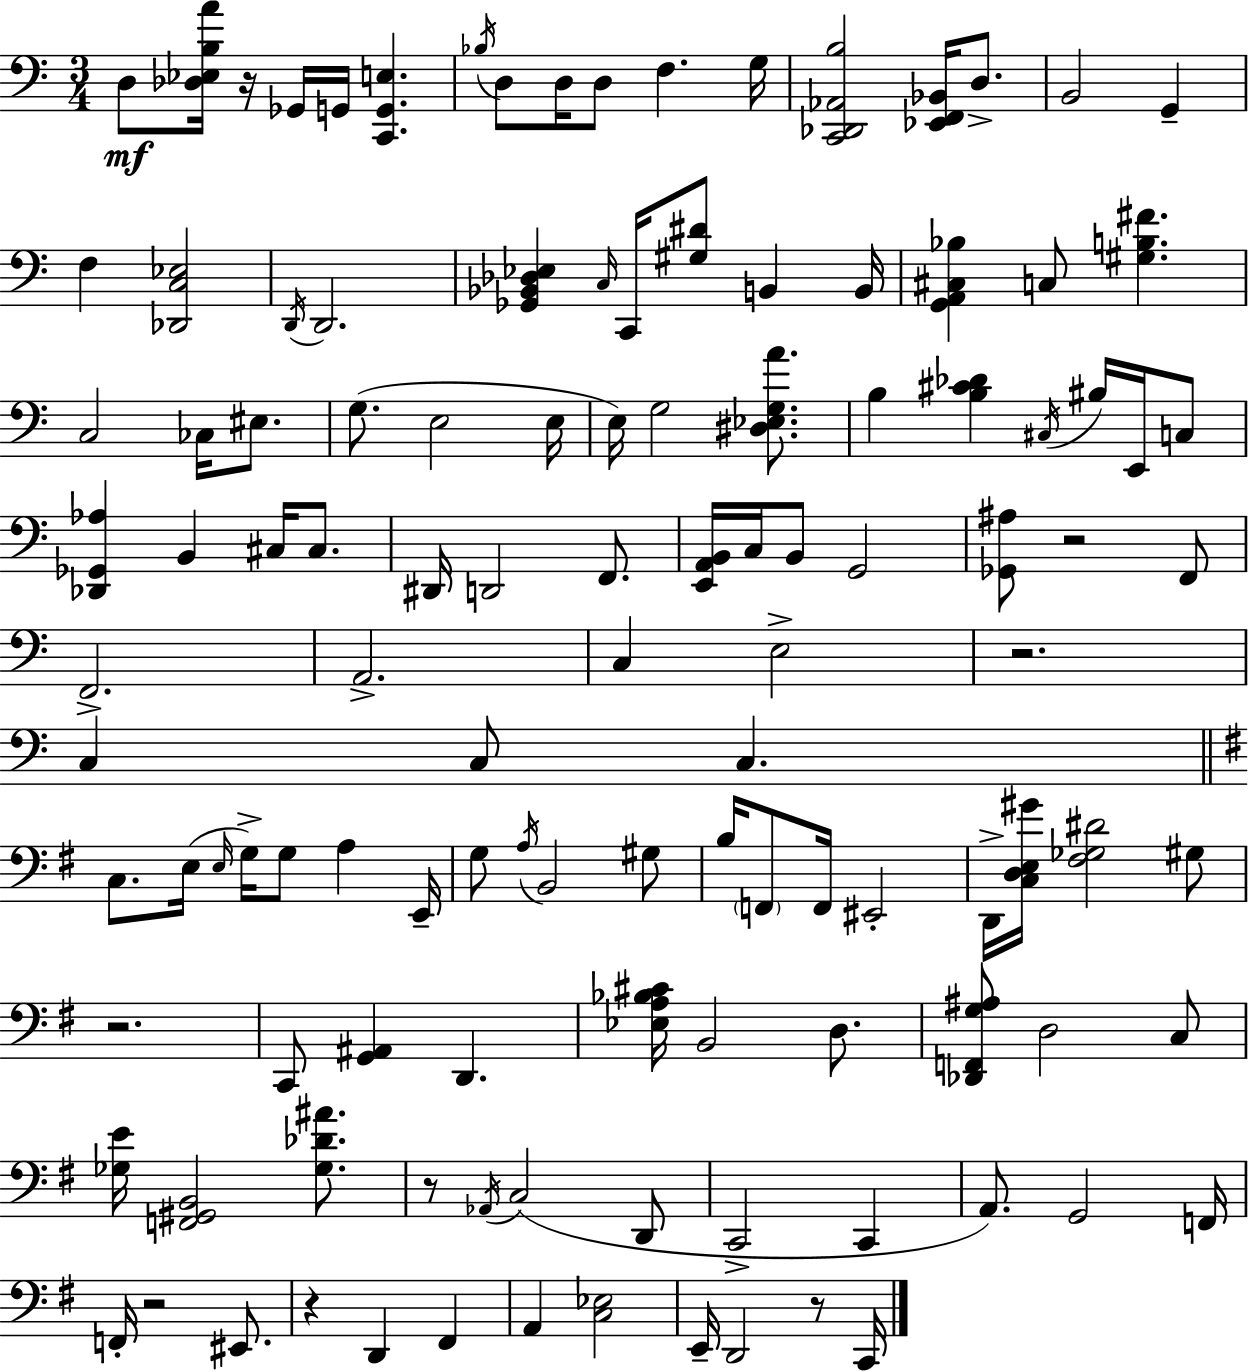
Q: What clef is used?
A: bass